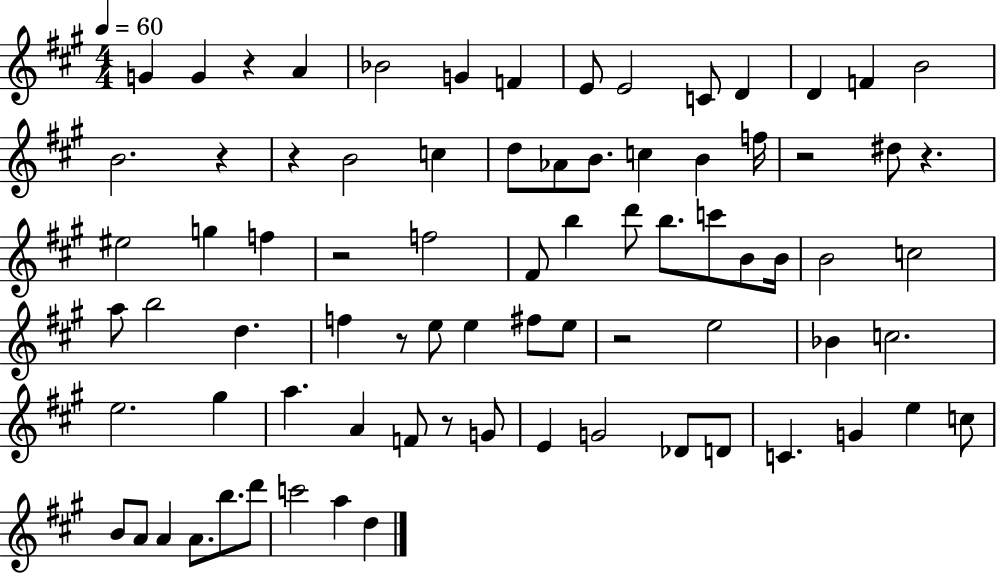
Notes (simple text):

G4/q G4/q R/q A4/q Bb4/h G4/q F4/q E4/e E4/h C4/e D4/q D4/q F4/q B4/h B4/h. R/q R/q B4/h C5/q D5/e Ab4/e B4/e. C5/q B4/q F5/s R/h D#5/e R/q. E#5/h G5/q F5/q R/h F5/h F#4/e B5/q D6/e B5/e. C6/e B4/e B4/s B4/h C5/h A5/e B5/h D5/q. F5/q R/e E5/e E5/q F#5/e E5/e R/h E5/h Bb4/q C5/h. E5/h. G#5/q A5/q. A4/q F4/e R/e G4/e E4/q G4/h Db4/e D4/e C4/q. G4/q E5/q C5/e B4/e A4/e A4/q A4/e. B5/e. D6/e C6/h A5/q D5/q